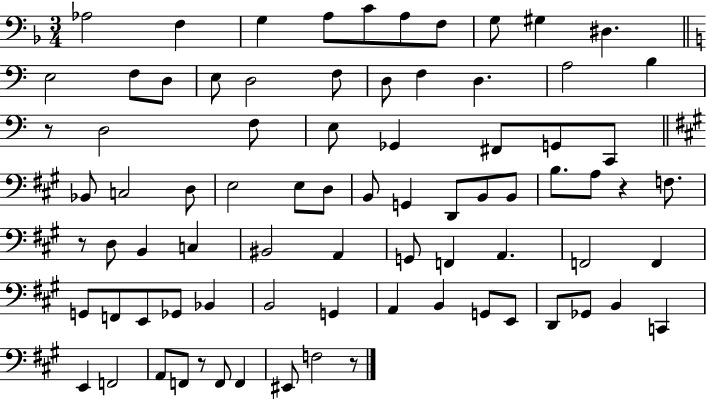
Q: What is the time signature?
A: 3/4